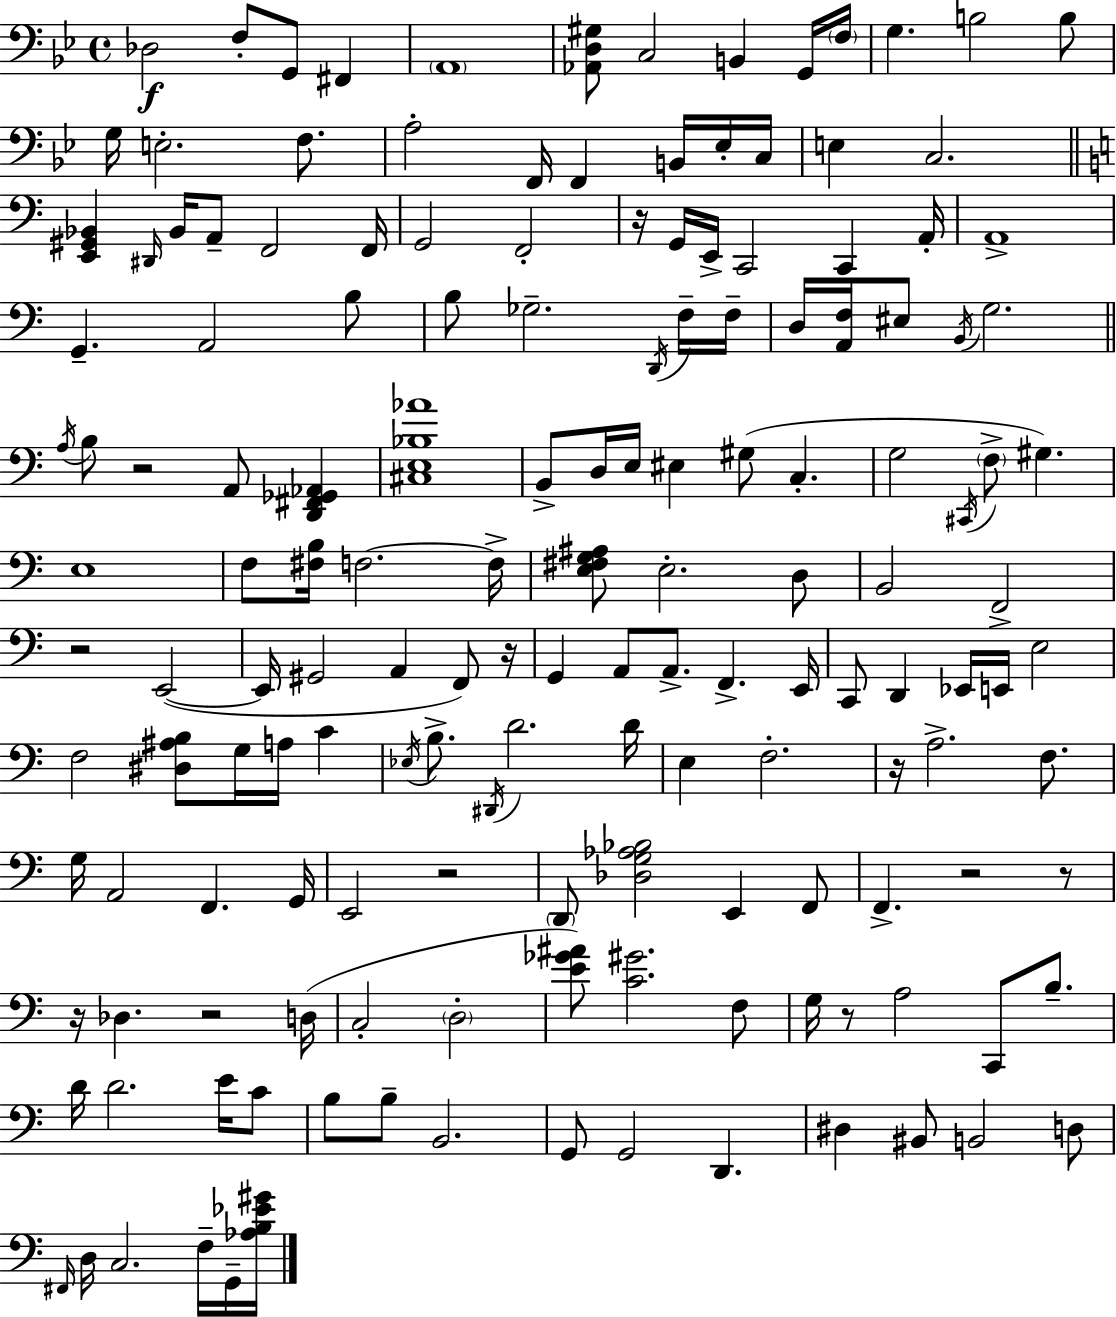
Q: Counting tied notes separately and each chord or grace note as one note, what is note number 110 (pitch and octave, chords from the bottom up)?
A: E2